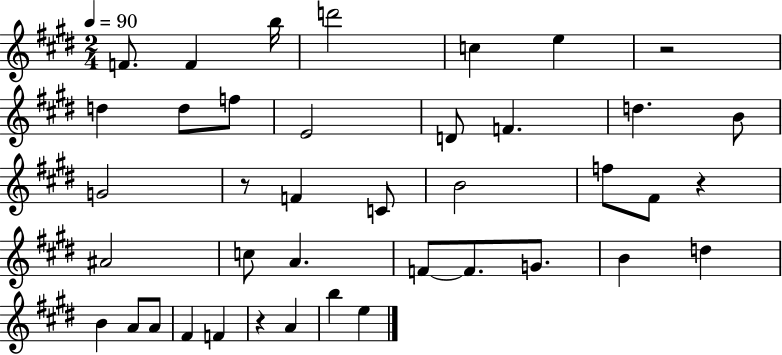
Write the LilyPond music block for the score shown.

{
  \clef treble
  \numericTimeSignature
  \time 2/4
  \key e \major
  \tempo 4 = 90
  f'8. f'4 b''16 | d'''2 | c''4 e''4 | r2 | \break d''4 d''8 f''8 | e'2 | d'8 f'4. | d''4. b'8 | \break g'2 | r8 f'4 c'8 | b'2 | f''8 fis'8 r4 | \break ais'2 | c''8 a'4. | f'8~ f'8. g'8. | b'4 d''4 | \break b'4 a'8 a'8 | fis'4 f'4 | r4 a'4 | b''4 e''4 | \break \bar "|."
}